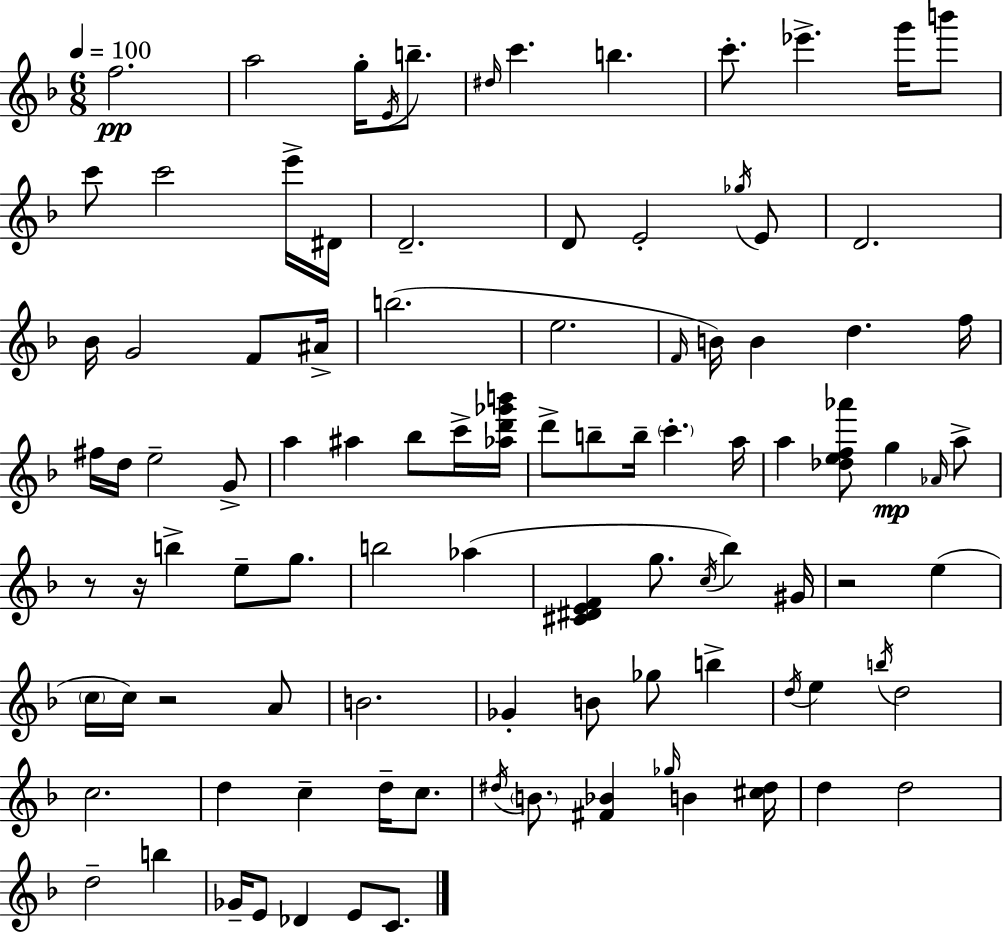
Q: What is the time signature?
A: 6/8